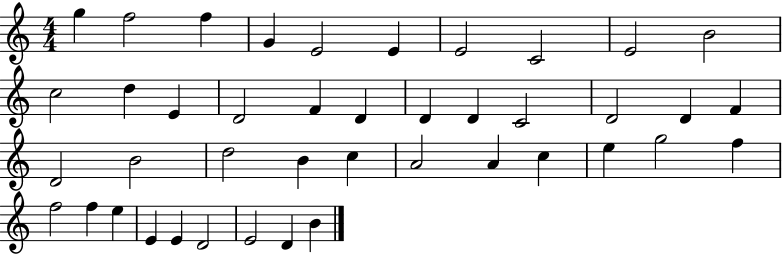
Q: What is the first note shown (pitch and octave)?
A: G5